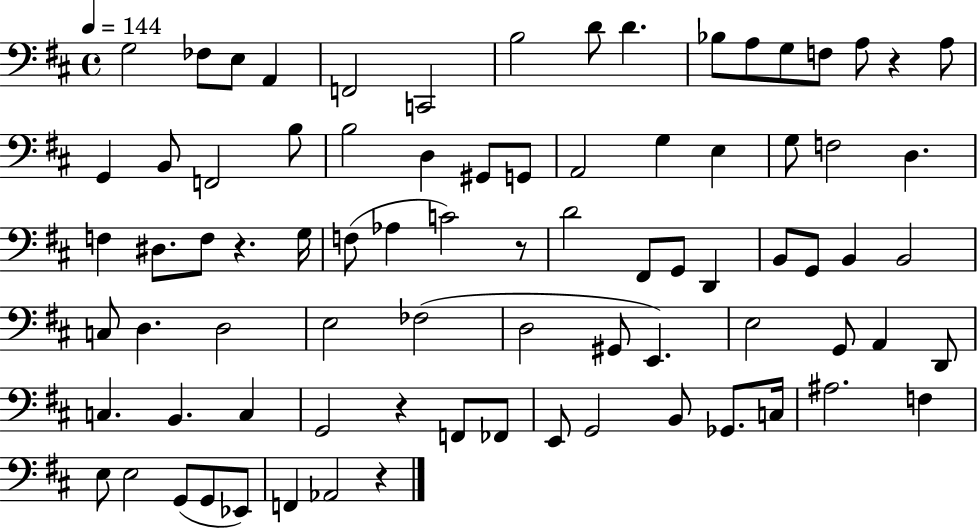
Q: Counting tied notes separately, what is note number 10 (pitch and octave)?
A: Bb3